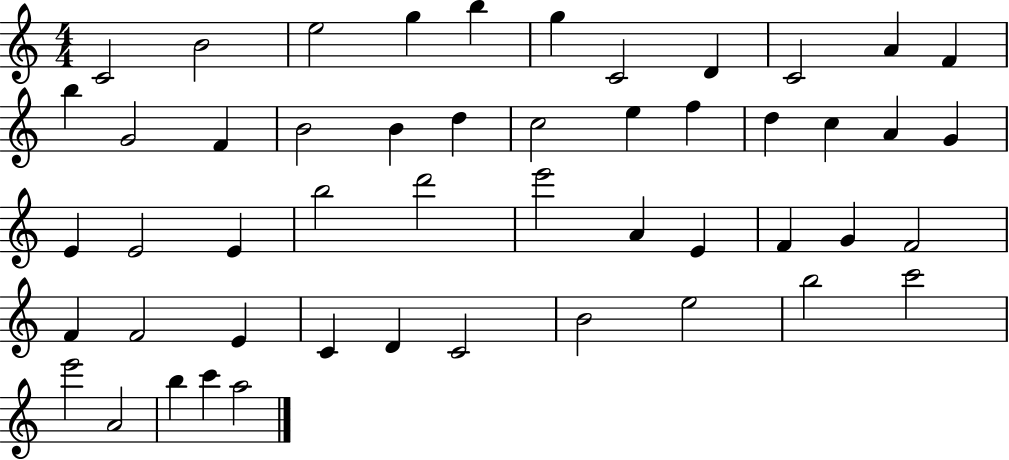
{
  \clef treble
  \numericTimeSignature
  \time 4/4
  \key c \major
  c'2 b'2 | e''2 g''4 b''4 | g''4 c'2 d'4 | c'2 a'4 f'4 | \break b''4 g'2 f'4 | b'2 b'4 d''4 | c''2 e''4 f''4 | d''4 c''4 a'4 g'4 | \break e'4 e'2 e'4 | b''2 d'''2 | e'''2 a'4 e'4 | f'4 g'4 f'2 | \break f'4 f'2 e'4 | c'4 d'4 c'2 | b'2 e''2 | b''2 c'''2 | \break e'''2 a'2 | b''4 c'''4 a''2 | \bar "|."
}